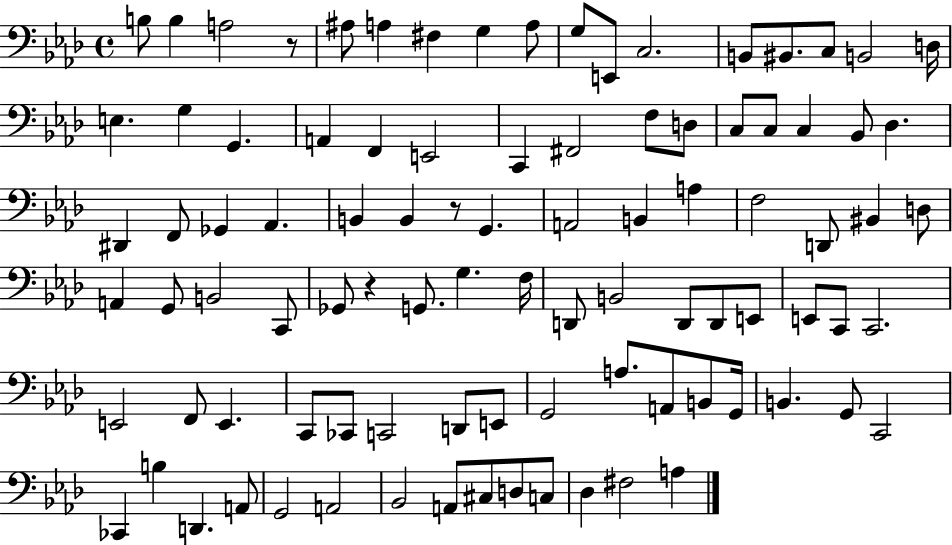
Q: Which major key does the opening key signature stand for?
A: Ab major